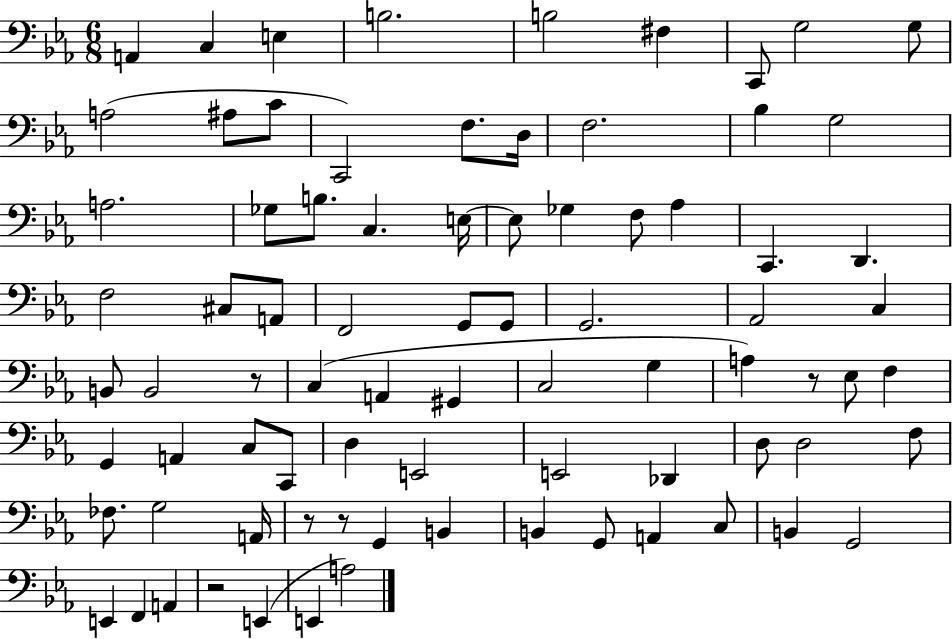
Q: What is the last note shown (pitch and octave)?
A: A3